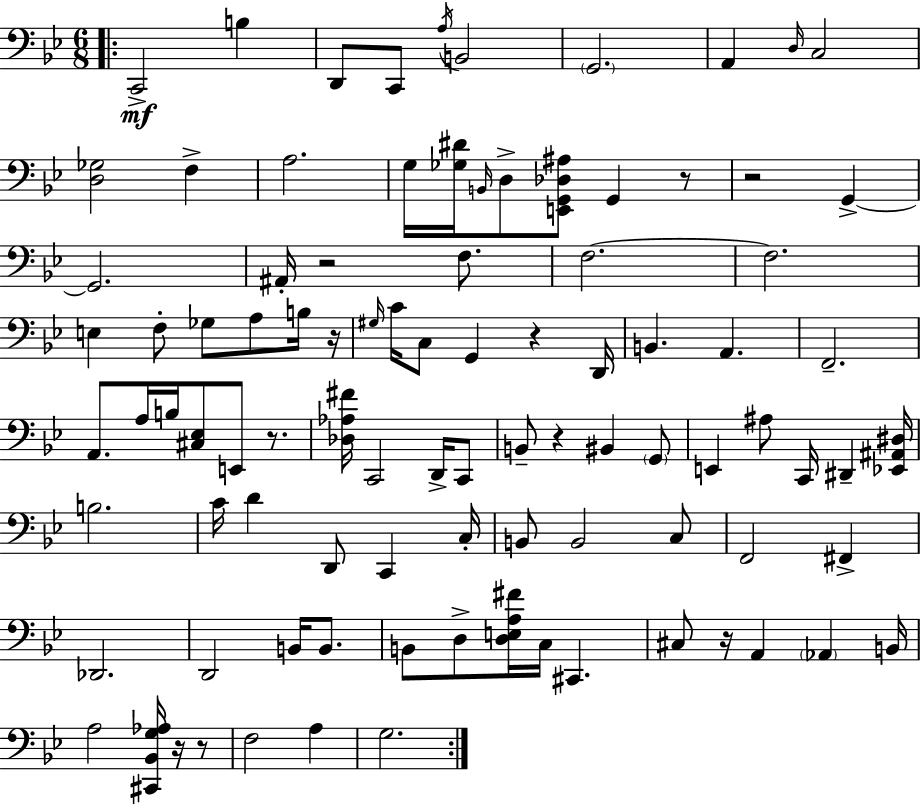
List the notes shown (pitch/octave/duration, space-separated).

C2/h B3/q D2/e C2/e {A3/s} B2/h G2/h. A2/q {D3/s} C3/h [D3,Gb3]/h F3/q A3/h. G3/s [Gb3,D#4]/s {B2/s} D3/e [E2,G2,Db3,A#3]/e G2/q R/e R/h G2/q G2/h. A#2/s R/h F3/e. F3/h. F3/h. E3/q F3/e Gb3/e A3/e B3/s R/s {G#3/s} C4/s C3/e G2/q R/q D2/s B2/q. A2/q. F2/h. A2/e. A3/s B3/s [C#3,Eb3]/e E2/e R/e. [Db3,Ab3,F#4]/s C2/h D2/s C2/e B2/e R/q B#2/q G2/e E2/q A#3/e C2/s D#2/q [Eb2,A#2,D#3]/s B3/h. C4/s D4/q D2/e C2/q C3/s B2/e B2/h C3/e F2/h F#2/q Db2/h. D2/h B2/s B2/e. B2/e D3/e [D3,E3,A3,F#4]/s C3/s C#2/q. C#3/e R/s A2/q Ab2/q B2/s A3/h [C#2,Bb2,G3,Ab3]/s R/s R/e F3/h A3/q G3/h.